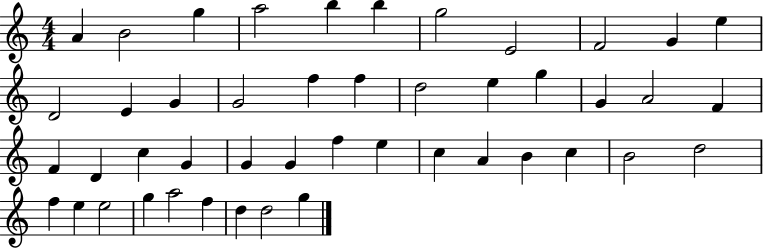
A4/q B4/h G5/q A5/h B5/q B5/q G5/h E4/h F4/h G4/q E5/q D4/h E4/q G4/q G4/h F5/q F5/q D5/h E5/q G5/q G4/q A4/h F4/q F4/q D4/q C5/q G4/q G4/q G4/q F5/q E5/q C5/q A4/q B4/q C5/q B4/h D5/h F5/q E5/q E5/h G5/q A5/h F5/q D5/q D5/h G5/q